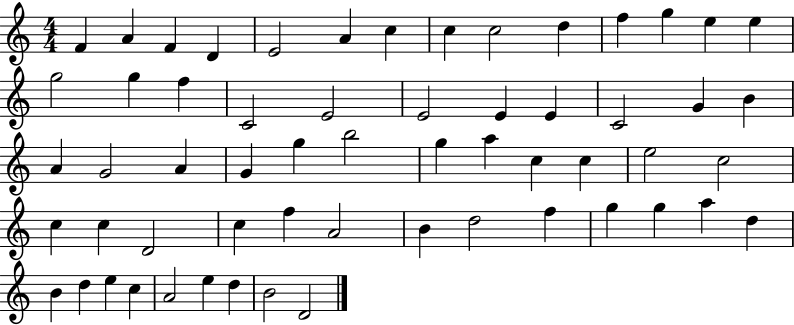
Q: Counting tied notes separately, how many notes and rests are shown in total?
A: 59